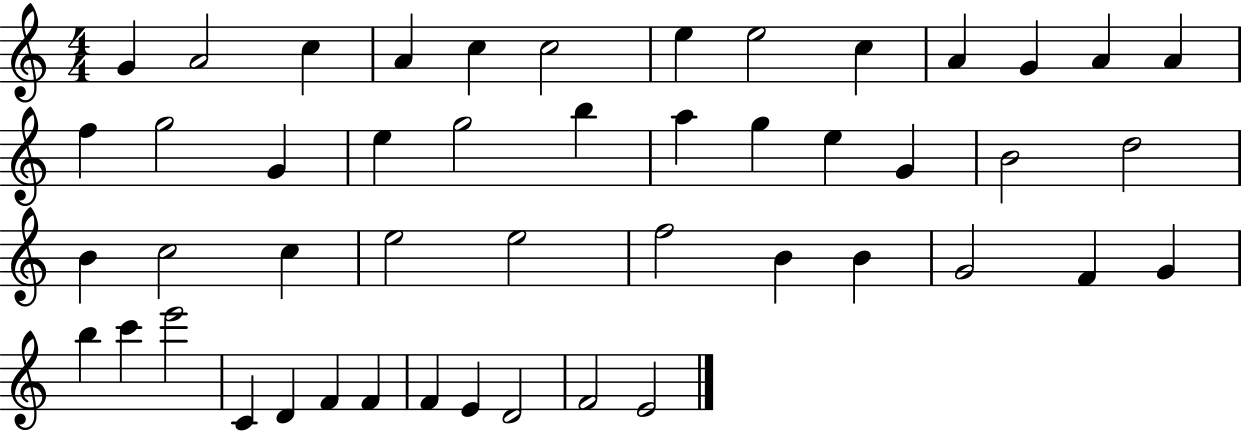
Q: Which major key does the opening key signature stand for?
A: C major